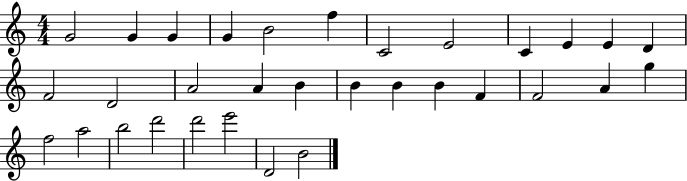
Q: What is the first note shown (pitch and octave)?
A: G4